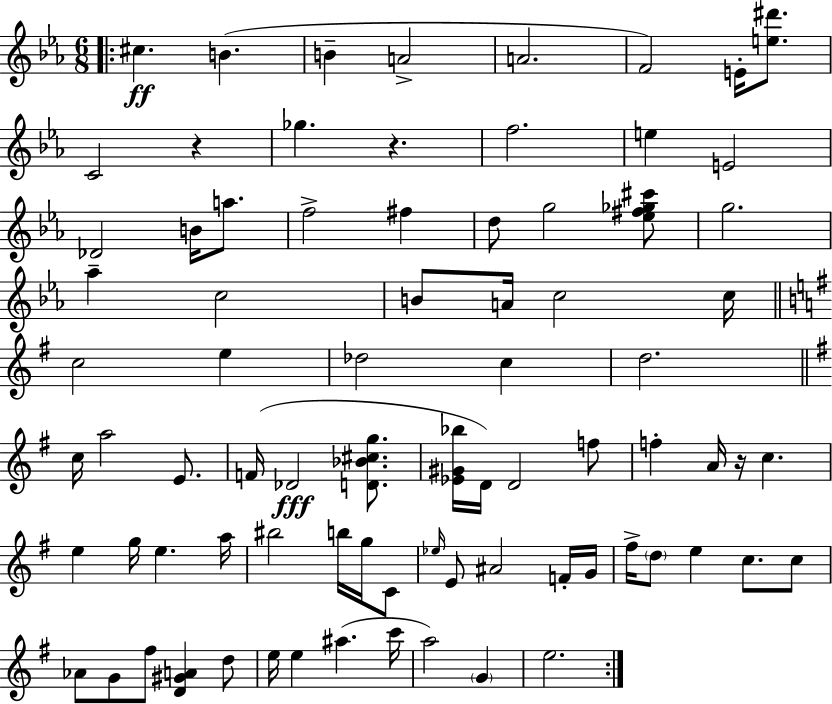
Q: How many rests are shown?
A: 3